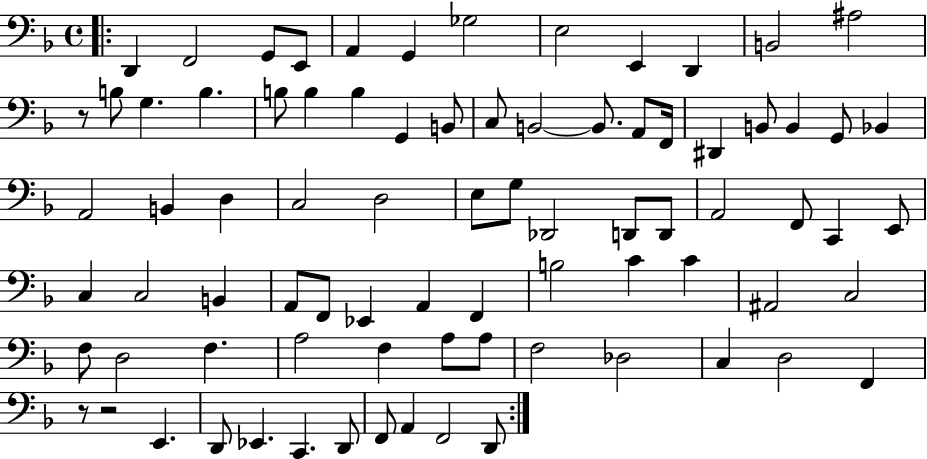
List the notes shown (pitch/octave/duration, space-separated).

D2/q F2/h G2/e E2/e A2/q G2/q Gb3/h E3/h E2/q D2/q B2/h A#3/h R/e B3/e G3/q. B3/q. B3/e B3/q B3/q G2/q B2/e C3/e B2/h B2/e. A2/e F2/s D#2/q B2/e B2/q G2/e Bb2/q A2/h B2/q D3/q C3/h D3/h E3/e G3/e Db2/h D2/e D2/e A2/h F2/e C2/q E2/e C3/q C3/h B2/q A2/e F2/e Eb2/q A2/q F2/q B3/h C4/q C4/q A#2/h C3/h F3/e D3/h F3/q. A3/h F3/q A3/e A3/e F3/h Db3/h C3/q D3/h F2/q R/e R/h E2/q. D2/e Eb2/q. C2/q. D2/e F2/e A2/q F2/h D2/e